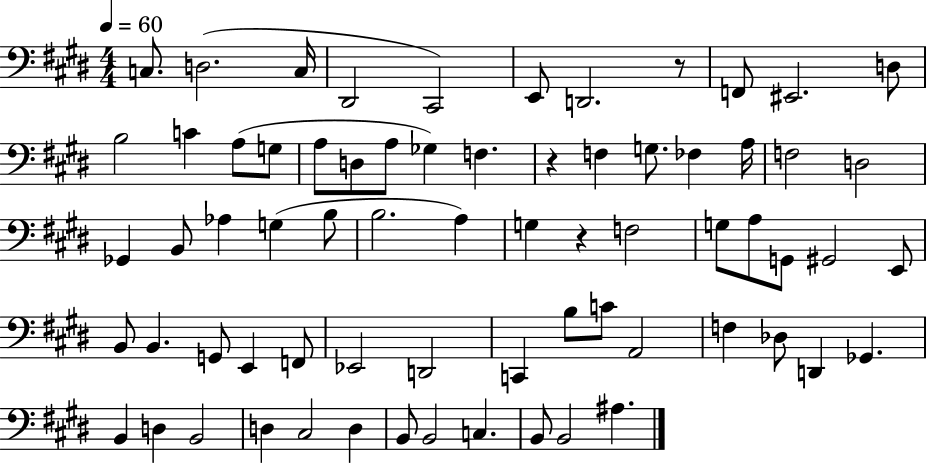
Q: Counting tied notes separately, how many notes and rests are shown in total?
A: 69